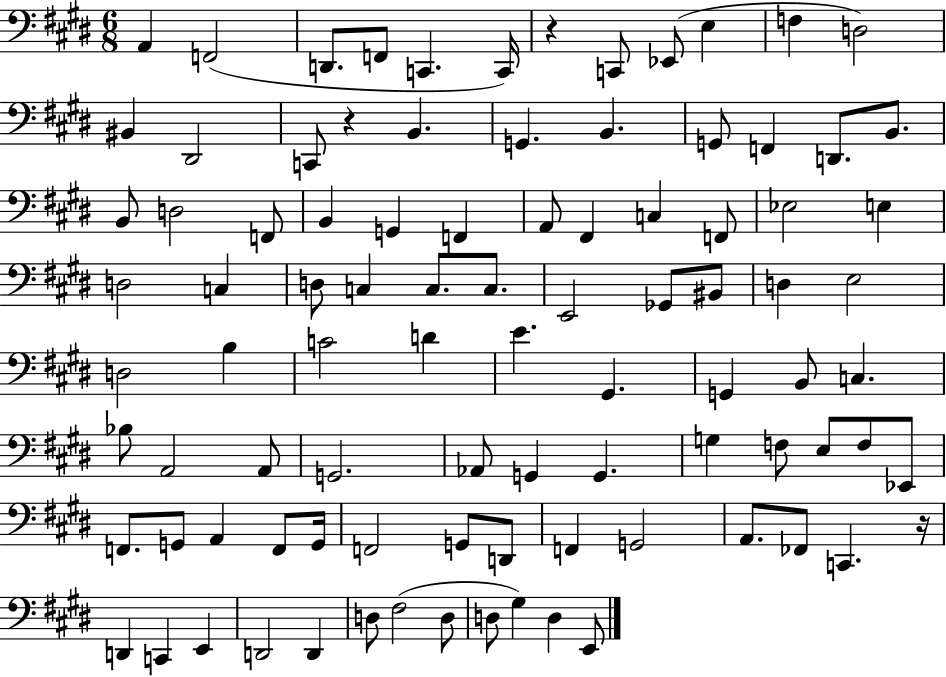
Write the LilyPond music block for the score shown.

{
  \clef bass
  \numericTimeSignature
  \time 6/8
  \key e \major
  a,4 f,2( | d,8. f,8 c,4. c,16) | r4 c,8 ees,8( e4 | f4 d2) | \break bis,4 dis,2 | c,8 r4 b,4. | g,4. b,4. | g,8 f,4 d,8. b,8. | \break b,8 d2 f,8 | b,4 g,4 f,4 | a,8 fis,4 c4 f,8 | ees2 e4 | \break d2 c4 | d8 c4 c8. c8. | e,2 ges,8 bis,8 | d4 e2 | \break d2 b4 | c'2 d'4 | e'4. gis,4. | g,4 b,8 c4. | \break bes8 a,2 a,8 | g,2. | aes,8 g,4 g,4. | g4 f8 e8 f8 ees,8 | \break f,8. g,8 a,4 f,8 g,16 | f,2 g,8 d,8 | f,4 g,2 | a,8. fes,8 c,4. r16 | \break d,4 c,4 e,4 | d,2 d,4 | d8 fis2( d8 | d8 gis4) d4 e,8 | \break \bar "|."
}